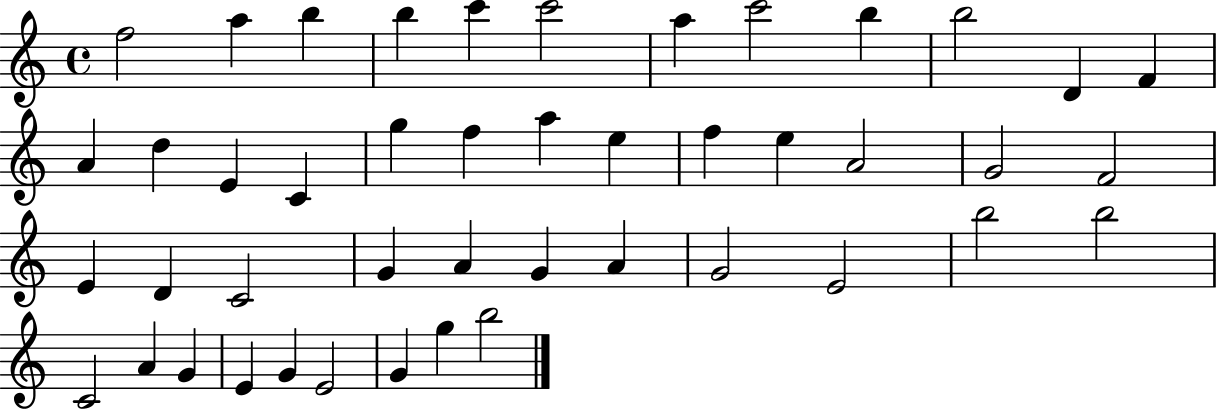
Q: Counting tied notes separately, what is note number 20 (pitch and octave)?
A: E5